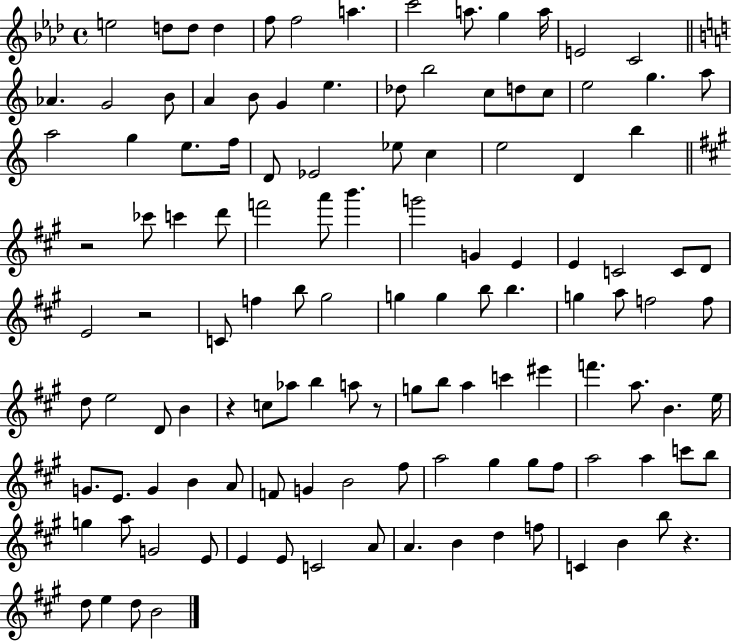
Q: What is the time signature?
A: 4/4